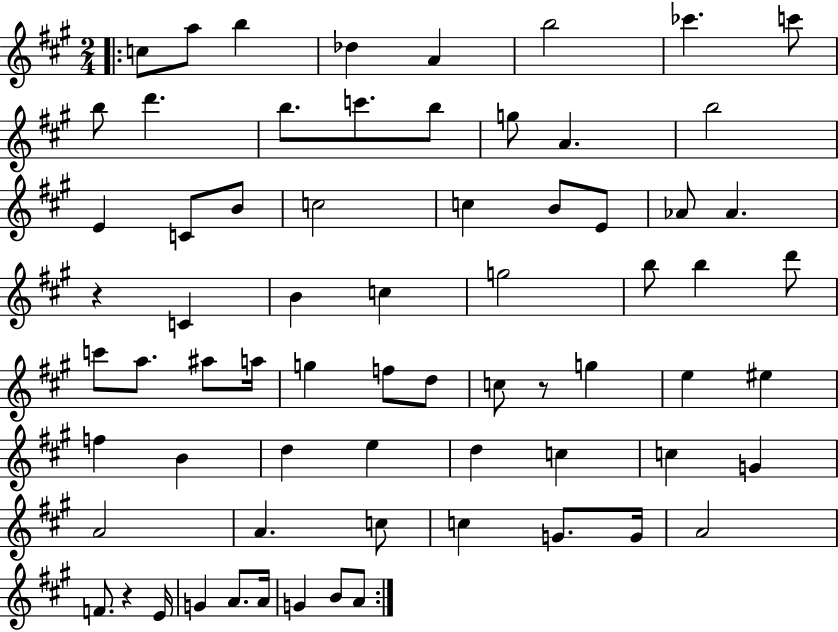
X:1
T:
M:2/4
L:1/8
K:A
|: =c a b2 | _d2 A2 | b4 | _c'3 =c' |
b d'3 | b3/2 =c'3/2 b | =g A3 | b4 |
E2 =C B | =c4 | =c2 B E | _A _A3 |
z2 =C2 | B2 =c2 | =g4 | b b2 d' |
=c' a3/2 ^a =a/2 | =g2 =f d | =c z =g2 | e2 ^e2 |
=f2 B2 | d2 e2 | d2 =c2 | =c2 =G2 |
A4 | A3 =c | =c2 =G3/2 =G/2 | A4 |
=F3/2 z2 E/2 | =G2 A3/2 A/2 | =G2 B A :|